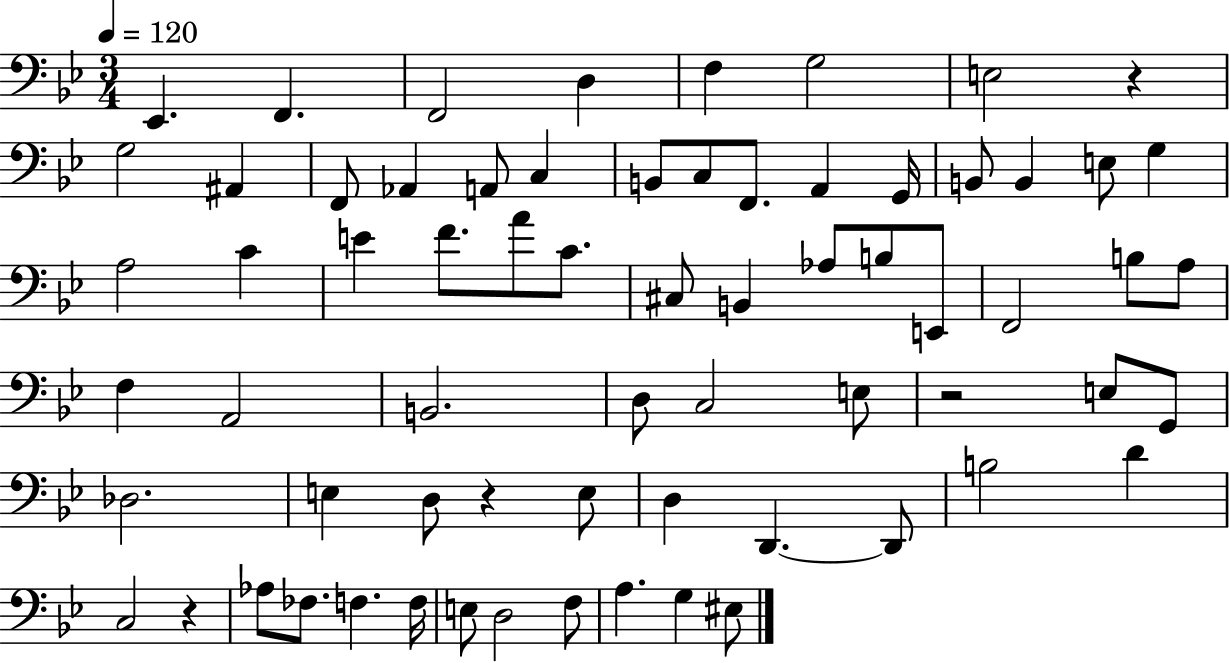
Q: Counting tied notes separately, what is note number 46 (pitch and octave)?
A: E3